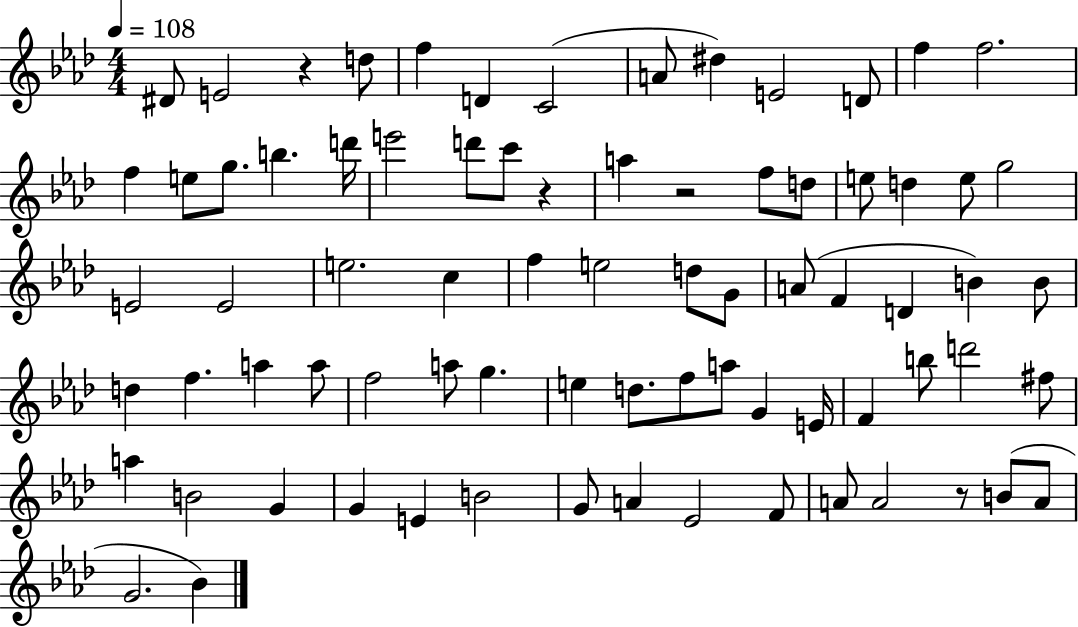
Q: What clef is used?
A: treble